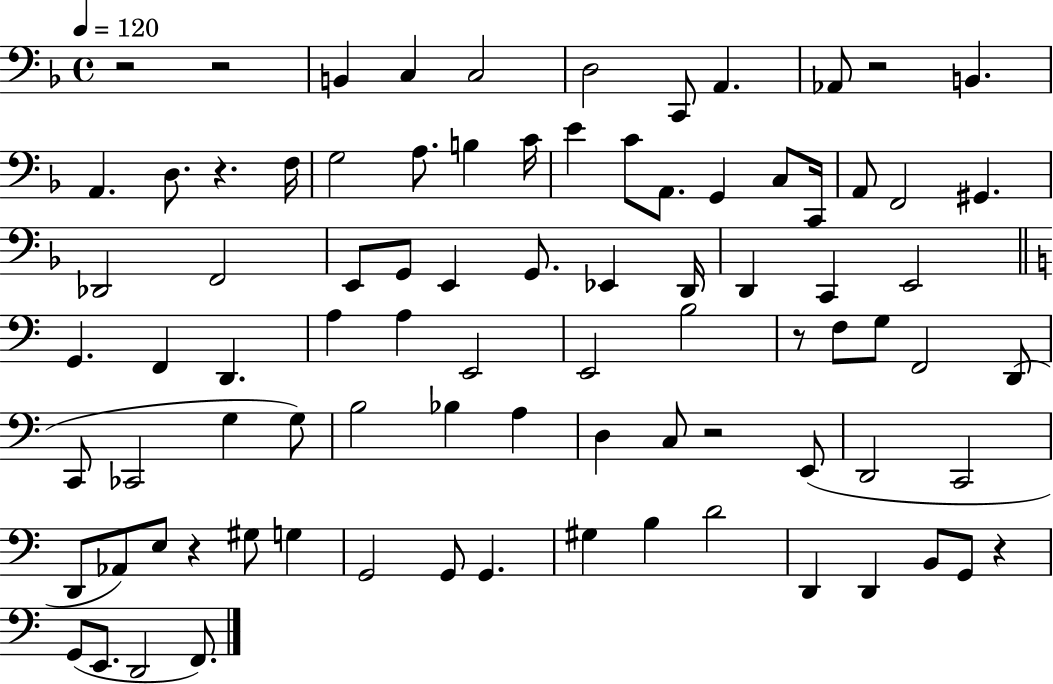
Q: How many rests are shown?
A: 8